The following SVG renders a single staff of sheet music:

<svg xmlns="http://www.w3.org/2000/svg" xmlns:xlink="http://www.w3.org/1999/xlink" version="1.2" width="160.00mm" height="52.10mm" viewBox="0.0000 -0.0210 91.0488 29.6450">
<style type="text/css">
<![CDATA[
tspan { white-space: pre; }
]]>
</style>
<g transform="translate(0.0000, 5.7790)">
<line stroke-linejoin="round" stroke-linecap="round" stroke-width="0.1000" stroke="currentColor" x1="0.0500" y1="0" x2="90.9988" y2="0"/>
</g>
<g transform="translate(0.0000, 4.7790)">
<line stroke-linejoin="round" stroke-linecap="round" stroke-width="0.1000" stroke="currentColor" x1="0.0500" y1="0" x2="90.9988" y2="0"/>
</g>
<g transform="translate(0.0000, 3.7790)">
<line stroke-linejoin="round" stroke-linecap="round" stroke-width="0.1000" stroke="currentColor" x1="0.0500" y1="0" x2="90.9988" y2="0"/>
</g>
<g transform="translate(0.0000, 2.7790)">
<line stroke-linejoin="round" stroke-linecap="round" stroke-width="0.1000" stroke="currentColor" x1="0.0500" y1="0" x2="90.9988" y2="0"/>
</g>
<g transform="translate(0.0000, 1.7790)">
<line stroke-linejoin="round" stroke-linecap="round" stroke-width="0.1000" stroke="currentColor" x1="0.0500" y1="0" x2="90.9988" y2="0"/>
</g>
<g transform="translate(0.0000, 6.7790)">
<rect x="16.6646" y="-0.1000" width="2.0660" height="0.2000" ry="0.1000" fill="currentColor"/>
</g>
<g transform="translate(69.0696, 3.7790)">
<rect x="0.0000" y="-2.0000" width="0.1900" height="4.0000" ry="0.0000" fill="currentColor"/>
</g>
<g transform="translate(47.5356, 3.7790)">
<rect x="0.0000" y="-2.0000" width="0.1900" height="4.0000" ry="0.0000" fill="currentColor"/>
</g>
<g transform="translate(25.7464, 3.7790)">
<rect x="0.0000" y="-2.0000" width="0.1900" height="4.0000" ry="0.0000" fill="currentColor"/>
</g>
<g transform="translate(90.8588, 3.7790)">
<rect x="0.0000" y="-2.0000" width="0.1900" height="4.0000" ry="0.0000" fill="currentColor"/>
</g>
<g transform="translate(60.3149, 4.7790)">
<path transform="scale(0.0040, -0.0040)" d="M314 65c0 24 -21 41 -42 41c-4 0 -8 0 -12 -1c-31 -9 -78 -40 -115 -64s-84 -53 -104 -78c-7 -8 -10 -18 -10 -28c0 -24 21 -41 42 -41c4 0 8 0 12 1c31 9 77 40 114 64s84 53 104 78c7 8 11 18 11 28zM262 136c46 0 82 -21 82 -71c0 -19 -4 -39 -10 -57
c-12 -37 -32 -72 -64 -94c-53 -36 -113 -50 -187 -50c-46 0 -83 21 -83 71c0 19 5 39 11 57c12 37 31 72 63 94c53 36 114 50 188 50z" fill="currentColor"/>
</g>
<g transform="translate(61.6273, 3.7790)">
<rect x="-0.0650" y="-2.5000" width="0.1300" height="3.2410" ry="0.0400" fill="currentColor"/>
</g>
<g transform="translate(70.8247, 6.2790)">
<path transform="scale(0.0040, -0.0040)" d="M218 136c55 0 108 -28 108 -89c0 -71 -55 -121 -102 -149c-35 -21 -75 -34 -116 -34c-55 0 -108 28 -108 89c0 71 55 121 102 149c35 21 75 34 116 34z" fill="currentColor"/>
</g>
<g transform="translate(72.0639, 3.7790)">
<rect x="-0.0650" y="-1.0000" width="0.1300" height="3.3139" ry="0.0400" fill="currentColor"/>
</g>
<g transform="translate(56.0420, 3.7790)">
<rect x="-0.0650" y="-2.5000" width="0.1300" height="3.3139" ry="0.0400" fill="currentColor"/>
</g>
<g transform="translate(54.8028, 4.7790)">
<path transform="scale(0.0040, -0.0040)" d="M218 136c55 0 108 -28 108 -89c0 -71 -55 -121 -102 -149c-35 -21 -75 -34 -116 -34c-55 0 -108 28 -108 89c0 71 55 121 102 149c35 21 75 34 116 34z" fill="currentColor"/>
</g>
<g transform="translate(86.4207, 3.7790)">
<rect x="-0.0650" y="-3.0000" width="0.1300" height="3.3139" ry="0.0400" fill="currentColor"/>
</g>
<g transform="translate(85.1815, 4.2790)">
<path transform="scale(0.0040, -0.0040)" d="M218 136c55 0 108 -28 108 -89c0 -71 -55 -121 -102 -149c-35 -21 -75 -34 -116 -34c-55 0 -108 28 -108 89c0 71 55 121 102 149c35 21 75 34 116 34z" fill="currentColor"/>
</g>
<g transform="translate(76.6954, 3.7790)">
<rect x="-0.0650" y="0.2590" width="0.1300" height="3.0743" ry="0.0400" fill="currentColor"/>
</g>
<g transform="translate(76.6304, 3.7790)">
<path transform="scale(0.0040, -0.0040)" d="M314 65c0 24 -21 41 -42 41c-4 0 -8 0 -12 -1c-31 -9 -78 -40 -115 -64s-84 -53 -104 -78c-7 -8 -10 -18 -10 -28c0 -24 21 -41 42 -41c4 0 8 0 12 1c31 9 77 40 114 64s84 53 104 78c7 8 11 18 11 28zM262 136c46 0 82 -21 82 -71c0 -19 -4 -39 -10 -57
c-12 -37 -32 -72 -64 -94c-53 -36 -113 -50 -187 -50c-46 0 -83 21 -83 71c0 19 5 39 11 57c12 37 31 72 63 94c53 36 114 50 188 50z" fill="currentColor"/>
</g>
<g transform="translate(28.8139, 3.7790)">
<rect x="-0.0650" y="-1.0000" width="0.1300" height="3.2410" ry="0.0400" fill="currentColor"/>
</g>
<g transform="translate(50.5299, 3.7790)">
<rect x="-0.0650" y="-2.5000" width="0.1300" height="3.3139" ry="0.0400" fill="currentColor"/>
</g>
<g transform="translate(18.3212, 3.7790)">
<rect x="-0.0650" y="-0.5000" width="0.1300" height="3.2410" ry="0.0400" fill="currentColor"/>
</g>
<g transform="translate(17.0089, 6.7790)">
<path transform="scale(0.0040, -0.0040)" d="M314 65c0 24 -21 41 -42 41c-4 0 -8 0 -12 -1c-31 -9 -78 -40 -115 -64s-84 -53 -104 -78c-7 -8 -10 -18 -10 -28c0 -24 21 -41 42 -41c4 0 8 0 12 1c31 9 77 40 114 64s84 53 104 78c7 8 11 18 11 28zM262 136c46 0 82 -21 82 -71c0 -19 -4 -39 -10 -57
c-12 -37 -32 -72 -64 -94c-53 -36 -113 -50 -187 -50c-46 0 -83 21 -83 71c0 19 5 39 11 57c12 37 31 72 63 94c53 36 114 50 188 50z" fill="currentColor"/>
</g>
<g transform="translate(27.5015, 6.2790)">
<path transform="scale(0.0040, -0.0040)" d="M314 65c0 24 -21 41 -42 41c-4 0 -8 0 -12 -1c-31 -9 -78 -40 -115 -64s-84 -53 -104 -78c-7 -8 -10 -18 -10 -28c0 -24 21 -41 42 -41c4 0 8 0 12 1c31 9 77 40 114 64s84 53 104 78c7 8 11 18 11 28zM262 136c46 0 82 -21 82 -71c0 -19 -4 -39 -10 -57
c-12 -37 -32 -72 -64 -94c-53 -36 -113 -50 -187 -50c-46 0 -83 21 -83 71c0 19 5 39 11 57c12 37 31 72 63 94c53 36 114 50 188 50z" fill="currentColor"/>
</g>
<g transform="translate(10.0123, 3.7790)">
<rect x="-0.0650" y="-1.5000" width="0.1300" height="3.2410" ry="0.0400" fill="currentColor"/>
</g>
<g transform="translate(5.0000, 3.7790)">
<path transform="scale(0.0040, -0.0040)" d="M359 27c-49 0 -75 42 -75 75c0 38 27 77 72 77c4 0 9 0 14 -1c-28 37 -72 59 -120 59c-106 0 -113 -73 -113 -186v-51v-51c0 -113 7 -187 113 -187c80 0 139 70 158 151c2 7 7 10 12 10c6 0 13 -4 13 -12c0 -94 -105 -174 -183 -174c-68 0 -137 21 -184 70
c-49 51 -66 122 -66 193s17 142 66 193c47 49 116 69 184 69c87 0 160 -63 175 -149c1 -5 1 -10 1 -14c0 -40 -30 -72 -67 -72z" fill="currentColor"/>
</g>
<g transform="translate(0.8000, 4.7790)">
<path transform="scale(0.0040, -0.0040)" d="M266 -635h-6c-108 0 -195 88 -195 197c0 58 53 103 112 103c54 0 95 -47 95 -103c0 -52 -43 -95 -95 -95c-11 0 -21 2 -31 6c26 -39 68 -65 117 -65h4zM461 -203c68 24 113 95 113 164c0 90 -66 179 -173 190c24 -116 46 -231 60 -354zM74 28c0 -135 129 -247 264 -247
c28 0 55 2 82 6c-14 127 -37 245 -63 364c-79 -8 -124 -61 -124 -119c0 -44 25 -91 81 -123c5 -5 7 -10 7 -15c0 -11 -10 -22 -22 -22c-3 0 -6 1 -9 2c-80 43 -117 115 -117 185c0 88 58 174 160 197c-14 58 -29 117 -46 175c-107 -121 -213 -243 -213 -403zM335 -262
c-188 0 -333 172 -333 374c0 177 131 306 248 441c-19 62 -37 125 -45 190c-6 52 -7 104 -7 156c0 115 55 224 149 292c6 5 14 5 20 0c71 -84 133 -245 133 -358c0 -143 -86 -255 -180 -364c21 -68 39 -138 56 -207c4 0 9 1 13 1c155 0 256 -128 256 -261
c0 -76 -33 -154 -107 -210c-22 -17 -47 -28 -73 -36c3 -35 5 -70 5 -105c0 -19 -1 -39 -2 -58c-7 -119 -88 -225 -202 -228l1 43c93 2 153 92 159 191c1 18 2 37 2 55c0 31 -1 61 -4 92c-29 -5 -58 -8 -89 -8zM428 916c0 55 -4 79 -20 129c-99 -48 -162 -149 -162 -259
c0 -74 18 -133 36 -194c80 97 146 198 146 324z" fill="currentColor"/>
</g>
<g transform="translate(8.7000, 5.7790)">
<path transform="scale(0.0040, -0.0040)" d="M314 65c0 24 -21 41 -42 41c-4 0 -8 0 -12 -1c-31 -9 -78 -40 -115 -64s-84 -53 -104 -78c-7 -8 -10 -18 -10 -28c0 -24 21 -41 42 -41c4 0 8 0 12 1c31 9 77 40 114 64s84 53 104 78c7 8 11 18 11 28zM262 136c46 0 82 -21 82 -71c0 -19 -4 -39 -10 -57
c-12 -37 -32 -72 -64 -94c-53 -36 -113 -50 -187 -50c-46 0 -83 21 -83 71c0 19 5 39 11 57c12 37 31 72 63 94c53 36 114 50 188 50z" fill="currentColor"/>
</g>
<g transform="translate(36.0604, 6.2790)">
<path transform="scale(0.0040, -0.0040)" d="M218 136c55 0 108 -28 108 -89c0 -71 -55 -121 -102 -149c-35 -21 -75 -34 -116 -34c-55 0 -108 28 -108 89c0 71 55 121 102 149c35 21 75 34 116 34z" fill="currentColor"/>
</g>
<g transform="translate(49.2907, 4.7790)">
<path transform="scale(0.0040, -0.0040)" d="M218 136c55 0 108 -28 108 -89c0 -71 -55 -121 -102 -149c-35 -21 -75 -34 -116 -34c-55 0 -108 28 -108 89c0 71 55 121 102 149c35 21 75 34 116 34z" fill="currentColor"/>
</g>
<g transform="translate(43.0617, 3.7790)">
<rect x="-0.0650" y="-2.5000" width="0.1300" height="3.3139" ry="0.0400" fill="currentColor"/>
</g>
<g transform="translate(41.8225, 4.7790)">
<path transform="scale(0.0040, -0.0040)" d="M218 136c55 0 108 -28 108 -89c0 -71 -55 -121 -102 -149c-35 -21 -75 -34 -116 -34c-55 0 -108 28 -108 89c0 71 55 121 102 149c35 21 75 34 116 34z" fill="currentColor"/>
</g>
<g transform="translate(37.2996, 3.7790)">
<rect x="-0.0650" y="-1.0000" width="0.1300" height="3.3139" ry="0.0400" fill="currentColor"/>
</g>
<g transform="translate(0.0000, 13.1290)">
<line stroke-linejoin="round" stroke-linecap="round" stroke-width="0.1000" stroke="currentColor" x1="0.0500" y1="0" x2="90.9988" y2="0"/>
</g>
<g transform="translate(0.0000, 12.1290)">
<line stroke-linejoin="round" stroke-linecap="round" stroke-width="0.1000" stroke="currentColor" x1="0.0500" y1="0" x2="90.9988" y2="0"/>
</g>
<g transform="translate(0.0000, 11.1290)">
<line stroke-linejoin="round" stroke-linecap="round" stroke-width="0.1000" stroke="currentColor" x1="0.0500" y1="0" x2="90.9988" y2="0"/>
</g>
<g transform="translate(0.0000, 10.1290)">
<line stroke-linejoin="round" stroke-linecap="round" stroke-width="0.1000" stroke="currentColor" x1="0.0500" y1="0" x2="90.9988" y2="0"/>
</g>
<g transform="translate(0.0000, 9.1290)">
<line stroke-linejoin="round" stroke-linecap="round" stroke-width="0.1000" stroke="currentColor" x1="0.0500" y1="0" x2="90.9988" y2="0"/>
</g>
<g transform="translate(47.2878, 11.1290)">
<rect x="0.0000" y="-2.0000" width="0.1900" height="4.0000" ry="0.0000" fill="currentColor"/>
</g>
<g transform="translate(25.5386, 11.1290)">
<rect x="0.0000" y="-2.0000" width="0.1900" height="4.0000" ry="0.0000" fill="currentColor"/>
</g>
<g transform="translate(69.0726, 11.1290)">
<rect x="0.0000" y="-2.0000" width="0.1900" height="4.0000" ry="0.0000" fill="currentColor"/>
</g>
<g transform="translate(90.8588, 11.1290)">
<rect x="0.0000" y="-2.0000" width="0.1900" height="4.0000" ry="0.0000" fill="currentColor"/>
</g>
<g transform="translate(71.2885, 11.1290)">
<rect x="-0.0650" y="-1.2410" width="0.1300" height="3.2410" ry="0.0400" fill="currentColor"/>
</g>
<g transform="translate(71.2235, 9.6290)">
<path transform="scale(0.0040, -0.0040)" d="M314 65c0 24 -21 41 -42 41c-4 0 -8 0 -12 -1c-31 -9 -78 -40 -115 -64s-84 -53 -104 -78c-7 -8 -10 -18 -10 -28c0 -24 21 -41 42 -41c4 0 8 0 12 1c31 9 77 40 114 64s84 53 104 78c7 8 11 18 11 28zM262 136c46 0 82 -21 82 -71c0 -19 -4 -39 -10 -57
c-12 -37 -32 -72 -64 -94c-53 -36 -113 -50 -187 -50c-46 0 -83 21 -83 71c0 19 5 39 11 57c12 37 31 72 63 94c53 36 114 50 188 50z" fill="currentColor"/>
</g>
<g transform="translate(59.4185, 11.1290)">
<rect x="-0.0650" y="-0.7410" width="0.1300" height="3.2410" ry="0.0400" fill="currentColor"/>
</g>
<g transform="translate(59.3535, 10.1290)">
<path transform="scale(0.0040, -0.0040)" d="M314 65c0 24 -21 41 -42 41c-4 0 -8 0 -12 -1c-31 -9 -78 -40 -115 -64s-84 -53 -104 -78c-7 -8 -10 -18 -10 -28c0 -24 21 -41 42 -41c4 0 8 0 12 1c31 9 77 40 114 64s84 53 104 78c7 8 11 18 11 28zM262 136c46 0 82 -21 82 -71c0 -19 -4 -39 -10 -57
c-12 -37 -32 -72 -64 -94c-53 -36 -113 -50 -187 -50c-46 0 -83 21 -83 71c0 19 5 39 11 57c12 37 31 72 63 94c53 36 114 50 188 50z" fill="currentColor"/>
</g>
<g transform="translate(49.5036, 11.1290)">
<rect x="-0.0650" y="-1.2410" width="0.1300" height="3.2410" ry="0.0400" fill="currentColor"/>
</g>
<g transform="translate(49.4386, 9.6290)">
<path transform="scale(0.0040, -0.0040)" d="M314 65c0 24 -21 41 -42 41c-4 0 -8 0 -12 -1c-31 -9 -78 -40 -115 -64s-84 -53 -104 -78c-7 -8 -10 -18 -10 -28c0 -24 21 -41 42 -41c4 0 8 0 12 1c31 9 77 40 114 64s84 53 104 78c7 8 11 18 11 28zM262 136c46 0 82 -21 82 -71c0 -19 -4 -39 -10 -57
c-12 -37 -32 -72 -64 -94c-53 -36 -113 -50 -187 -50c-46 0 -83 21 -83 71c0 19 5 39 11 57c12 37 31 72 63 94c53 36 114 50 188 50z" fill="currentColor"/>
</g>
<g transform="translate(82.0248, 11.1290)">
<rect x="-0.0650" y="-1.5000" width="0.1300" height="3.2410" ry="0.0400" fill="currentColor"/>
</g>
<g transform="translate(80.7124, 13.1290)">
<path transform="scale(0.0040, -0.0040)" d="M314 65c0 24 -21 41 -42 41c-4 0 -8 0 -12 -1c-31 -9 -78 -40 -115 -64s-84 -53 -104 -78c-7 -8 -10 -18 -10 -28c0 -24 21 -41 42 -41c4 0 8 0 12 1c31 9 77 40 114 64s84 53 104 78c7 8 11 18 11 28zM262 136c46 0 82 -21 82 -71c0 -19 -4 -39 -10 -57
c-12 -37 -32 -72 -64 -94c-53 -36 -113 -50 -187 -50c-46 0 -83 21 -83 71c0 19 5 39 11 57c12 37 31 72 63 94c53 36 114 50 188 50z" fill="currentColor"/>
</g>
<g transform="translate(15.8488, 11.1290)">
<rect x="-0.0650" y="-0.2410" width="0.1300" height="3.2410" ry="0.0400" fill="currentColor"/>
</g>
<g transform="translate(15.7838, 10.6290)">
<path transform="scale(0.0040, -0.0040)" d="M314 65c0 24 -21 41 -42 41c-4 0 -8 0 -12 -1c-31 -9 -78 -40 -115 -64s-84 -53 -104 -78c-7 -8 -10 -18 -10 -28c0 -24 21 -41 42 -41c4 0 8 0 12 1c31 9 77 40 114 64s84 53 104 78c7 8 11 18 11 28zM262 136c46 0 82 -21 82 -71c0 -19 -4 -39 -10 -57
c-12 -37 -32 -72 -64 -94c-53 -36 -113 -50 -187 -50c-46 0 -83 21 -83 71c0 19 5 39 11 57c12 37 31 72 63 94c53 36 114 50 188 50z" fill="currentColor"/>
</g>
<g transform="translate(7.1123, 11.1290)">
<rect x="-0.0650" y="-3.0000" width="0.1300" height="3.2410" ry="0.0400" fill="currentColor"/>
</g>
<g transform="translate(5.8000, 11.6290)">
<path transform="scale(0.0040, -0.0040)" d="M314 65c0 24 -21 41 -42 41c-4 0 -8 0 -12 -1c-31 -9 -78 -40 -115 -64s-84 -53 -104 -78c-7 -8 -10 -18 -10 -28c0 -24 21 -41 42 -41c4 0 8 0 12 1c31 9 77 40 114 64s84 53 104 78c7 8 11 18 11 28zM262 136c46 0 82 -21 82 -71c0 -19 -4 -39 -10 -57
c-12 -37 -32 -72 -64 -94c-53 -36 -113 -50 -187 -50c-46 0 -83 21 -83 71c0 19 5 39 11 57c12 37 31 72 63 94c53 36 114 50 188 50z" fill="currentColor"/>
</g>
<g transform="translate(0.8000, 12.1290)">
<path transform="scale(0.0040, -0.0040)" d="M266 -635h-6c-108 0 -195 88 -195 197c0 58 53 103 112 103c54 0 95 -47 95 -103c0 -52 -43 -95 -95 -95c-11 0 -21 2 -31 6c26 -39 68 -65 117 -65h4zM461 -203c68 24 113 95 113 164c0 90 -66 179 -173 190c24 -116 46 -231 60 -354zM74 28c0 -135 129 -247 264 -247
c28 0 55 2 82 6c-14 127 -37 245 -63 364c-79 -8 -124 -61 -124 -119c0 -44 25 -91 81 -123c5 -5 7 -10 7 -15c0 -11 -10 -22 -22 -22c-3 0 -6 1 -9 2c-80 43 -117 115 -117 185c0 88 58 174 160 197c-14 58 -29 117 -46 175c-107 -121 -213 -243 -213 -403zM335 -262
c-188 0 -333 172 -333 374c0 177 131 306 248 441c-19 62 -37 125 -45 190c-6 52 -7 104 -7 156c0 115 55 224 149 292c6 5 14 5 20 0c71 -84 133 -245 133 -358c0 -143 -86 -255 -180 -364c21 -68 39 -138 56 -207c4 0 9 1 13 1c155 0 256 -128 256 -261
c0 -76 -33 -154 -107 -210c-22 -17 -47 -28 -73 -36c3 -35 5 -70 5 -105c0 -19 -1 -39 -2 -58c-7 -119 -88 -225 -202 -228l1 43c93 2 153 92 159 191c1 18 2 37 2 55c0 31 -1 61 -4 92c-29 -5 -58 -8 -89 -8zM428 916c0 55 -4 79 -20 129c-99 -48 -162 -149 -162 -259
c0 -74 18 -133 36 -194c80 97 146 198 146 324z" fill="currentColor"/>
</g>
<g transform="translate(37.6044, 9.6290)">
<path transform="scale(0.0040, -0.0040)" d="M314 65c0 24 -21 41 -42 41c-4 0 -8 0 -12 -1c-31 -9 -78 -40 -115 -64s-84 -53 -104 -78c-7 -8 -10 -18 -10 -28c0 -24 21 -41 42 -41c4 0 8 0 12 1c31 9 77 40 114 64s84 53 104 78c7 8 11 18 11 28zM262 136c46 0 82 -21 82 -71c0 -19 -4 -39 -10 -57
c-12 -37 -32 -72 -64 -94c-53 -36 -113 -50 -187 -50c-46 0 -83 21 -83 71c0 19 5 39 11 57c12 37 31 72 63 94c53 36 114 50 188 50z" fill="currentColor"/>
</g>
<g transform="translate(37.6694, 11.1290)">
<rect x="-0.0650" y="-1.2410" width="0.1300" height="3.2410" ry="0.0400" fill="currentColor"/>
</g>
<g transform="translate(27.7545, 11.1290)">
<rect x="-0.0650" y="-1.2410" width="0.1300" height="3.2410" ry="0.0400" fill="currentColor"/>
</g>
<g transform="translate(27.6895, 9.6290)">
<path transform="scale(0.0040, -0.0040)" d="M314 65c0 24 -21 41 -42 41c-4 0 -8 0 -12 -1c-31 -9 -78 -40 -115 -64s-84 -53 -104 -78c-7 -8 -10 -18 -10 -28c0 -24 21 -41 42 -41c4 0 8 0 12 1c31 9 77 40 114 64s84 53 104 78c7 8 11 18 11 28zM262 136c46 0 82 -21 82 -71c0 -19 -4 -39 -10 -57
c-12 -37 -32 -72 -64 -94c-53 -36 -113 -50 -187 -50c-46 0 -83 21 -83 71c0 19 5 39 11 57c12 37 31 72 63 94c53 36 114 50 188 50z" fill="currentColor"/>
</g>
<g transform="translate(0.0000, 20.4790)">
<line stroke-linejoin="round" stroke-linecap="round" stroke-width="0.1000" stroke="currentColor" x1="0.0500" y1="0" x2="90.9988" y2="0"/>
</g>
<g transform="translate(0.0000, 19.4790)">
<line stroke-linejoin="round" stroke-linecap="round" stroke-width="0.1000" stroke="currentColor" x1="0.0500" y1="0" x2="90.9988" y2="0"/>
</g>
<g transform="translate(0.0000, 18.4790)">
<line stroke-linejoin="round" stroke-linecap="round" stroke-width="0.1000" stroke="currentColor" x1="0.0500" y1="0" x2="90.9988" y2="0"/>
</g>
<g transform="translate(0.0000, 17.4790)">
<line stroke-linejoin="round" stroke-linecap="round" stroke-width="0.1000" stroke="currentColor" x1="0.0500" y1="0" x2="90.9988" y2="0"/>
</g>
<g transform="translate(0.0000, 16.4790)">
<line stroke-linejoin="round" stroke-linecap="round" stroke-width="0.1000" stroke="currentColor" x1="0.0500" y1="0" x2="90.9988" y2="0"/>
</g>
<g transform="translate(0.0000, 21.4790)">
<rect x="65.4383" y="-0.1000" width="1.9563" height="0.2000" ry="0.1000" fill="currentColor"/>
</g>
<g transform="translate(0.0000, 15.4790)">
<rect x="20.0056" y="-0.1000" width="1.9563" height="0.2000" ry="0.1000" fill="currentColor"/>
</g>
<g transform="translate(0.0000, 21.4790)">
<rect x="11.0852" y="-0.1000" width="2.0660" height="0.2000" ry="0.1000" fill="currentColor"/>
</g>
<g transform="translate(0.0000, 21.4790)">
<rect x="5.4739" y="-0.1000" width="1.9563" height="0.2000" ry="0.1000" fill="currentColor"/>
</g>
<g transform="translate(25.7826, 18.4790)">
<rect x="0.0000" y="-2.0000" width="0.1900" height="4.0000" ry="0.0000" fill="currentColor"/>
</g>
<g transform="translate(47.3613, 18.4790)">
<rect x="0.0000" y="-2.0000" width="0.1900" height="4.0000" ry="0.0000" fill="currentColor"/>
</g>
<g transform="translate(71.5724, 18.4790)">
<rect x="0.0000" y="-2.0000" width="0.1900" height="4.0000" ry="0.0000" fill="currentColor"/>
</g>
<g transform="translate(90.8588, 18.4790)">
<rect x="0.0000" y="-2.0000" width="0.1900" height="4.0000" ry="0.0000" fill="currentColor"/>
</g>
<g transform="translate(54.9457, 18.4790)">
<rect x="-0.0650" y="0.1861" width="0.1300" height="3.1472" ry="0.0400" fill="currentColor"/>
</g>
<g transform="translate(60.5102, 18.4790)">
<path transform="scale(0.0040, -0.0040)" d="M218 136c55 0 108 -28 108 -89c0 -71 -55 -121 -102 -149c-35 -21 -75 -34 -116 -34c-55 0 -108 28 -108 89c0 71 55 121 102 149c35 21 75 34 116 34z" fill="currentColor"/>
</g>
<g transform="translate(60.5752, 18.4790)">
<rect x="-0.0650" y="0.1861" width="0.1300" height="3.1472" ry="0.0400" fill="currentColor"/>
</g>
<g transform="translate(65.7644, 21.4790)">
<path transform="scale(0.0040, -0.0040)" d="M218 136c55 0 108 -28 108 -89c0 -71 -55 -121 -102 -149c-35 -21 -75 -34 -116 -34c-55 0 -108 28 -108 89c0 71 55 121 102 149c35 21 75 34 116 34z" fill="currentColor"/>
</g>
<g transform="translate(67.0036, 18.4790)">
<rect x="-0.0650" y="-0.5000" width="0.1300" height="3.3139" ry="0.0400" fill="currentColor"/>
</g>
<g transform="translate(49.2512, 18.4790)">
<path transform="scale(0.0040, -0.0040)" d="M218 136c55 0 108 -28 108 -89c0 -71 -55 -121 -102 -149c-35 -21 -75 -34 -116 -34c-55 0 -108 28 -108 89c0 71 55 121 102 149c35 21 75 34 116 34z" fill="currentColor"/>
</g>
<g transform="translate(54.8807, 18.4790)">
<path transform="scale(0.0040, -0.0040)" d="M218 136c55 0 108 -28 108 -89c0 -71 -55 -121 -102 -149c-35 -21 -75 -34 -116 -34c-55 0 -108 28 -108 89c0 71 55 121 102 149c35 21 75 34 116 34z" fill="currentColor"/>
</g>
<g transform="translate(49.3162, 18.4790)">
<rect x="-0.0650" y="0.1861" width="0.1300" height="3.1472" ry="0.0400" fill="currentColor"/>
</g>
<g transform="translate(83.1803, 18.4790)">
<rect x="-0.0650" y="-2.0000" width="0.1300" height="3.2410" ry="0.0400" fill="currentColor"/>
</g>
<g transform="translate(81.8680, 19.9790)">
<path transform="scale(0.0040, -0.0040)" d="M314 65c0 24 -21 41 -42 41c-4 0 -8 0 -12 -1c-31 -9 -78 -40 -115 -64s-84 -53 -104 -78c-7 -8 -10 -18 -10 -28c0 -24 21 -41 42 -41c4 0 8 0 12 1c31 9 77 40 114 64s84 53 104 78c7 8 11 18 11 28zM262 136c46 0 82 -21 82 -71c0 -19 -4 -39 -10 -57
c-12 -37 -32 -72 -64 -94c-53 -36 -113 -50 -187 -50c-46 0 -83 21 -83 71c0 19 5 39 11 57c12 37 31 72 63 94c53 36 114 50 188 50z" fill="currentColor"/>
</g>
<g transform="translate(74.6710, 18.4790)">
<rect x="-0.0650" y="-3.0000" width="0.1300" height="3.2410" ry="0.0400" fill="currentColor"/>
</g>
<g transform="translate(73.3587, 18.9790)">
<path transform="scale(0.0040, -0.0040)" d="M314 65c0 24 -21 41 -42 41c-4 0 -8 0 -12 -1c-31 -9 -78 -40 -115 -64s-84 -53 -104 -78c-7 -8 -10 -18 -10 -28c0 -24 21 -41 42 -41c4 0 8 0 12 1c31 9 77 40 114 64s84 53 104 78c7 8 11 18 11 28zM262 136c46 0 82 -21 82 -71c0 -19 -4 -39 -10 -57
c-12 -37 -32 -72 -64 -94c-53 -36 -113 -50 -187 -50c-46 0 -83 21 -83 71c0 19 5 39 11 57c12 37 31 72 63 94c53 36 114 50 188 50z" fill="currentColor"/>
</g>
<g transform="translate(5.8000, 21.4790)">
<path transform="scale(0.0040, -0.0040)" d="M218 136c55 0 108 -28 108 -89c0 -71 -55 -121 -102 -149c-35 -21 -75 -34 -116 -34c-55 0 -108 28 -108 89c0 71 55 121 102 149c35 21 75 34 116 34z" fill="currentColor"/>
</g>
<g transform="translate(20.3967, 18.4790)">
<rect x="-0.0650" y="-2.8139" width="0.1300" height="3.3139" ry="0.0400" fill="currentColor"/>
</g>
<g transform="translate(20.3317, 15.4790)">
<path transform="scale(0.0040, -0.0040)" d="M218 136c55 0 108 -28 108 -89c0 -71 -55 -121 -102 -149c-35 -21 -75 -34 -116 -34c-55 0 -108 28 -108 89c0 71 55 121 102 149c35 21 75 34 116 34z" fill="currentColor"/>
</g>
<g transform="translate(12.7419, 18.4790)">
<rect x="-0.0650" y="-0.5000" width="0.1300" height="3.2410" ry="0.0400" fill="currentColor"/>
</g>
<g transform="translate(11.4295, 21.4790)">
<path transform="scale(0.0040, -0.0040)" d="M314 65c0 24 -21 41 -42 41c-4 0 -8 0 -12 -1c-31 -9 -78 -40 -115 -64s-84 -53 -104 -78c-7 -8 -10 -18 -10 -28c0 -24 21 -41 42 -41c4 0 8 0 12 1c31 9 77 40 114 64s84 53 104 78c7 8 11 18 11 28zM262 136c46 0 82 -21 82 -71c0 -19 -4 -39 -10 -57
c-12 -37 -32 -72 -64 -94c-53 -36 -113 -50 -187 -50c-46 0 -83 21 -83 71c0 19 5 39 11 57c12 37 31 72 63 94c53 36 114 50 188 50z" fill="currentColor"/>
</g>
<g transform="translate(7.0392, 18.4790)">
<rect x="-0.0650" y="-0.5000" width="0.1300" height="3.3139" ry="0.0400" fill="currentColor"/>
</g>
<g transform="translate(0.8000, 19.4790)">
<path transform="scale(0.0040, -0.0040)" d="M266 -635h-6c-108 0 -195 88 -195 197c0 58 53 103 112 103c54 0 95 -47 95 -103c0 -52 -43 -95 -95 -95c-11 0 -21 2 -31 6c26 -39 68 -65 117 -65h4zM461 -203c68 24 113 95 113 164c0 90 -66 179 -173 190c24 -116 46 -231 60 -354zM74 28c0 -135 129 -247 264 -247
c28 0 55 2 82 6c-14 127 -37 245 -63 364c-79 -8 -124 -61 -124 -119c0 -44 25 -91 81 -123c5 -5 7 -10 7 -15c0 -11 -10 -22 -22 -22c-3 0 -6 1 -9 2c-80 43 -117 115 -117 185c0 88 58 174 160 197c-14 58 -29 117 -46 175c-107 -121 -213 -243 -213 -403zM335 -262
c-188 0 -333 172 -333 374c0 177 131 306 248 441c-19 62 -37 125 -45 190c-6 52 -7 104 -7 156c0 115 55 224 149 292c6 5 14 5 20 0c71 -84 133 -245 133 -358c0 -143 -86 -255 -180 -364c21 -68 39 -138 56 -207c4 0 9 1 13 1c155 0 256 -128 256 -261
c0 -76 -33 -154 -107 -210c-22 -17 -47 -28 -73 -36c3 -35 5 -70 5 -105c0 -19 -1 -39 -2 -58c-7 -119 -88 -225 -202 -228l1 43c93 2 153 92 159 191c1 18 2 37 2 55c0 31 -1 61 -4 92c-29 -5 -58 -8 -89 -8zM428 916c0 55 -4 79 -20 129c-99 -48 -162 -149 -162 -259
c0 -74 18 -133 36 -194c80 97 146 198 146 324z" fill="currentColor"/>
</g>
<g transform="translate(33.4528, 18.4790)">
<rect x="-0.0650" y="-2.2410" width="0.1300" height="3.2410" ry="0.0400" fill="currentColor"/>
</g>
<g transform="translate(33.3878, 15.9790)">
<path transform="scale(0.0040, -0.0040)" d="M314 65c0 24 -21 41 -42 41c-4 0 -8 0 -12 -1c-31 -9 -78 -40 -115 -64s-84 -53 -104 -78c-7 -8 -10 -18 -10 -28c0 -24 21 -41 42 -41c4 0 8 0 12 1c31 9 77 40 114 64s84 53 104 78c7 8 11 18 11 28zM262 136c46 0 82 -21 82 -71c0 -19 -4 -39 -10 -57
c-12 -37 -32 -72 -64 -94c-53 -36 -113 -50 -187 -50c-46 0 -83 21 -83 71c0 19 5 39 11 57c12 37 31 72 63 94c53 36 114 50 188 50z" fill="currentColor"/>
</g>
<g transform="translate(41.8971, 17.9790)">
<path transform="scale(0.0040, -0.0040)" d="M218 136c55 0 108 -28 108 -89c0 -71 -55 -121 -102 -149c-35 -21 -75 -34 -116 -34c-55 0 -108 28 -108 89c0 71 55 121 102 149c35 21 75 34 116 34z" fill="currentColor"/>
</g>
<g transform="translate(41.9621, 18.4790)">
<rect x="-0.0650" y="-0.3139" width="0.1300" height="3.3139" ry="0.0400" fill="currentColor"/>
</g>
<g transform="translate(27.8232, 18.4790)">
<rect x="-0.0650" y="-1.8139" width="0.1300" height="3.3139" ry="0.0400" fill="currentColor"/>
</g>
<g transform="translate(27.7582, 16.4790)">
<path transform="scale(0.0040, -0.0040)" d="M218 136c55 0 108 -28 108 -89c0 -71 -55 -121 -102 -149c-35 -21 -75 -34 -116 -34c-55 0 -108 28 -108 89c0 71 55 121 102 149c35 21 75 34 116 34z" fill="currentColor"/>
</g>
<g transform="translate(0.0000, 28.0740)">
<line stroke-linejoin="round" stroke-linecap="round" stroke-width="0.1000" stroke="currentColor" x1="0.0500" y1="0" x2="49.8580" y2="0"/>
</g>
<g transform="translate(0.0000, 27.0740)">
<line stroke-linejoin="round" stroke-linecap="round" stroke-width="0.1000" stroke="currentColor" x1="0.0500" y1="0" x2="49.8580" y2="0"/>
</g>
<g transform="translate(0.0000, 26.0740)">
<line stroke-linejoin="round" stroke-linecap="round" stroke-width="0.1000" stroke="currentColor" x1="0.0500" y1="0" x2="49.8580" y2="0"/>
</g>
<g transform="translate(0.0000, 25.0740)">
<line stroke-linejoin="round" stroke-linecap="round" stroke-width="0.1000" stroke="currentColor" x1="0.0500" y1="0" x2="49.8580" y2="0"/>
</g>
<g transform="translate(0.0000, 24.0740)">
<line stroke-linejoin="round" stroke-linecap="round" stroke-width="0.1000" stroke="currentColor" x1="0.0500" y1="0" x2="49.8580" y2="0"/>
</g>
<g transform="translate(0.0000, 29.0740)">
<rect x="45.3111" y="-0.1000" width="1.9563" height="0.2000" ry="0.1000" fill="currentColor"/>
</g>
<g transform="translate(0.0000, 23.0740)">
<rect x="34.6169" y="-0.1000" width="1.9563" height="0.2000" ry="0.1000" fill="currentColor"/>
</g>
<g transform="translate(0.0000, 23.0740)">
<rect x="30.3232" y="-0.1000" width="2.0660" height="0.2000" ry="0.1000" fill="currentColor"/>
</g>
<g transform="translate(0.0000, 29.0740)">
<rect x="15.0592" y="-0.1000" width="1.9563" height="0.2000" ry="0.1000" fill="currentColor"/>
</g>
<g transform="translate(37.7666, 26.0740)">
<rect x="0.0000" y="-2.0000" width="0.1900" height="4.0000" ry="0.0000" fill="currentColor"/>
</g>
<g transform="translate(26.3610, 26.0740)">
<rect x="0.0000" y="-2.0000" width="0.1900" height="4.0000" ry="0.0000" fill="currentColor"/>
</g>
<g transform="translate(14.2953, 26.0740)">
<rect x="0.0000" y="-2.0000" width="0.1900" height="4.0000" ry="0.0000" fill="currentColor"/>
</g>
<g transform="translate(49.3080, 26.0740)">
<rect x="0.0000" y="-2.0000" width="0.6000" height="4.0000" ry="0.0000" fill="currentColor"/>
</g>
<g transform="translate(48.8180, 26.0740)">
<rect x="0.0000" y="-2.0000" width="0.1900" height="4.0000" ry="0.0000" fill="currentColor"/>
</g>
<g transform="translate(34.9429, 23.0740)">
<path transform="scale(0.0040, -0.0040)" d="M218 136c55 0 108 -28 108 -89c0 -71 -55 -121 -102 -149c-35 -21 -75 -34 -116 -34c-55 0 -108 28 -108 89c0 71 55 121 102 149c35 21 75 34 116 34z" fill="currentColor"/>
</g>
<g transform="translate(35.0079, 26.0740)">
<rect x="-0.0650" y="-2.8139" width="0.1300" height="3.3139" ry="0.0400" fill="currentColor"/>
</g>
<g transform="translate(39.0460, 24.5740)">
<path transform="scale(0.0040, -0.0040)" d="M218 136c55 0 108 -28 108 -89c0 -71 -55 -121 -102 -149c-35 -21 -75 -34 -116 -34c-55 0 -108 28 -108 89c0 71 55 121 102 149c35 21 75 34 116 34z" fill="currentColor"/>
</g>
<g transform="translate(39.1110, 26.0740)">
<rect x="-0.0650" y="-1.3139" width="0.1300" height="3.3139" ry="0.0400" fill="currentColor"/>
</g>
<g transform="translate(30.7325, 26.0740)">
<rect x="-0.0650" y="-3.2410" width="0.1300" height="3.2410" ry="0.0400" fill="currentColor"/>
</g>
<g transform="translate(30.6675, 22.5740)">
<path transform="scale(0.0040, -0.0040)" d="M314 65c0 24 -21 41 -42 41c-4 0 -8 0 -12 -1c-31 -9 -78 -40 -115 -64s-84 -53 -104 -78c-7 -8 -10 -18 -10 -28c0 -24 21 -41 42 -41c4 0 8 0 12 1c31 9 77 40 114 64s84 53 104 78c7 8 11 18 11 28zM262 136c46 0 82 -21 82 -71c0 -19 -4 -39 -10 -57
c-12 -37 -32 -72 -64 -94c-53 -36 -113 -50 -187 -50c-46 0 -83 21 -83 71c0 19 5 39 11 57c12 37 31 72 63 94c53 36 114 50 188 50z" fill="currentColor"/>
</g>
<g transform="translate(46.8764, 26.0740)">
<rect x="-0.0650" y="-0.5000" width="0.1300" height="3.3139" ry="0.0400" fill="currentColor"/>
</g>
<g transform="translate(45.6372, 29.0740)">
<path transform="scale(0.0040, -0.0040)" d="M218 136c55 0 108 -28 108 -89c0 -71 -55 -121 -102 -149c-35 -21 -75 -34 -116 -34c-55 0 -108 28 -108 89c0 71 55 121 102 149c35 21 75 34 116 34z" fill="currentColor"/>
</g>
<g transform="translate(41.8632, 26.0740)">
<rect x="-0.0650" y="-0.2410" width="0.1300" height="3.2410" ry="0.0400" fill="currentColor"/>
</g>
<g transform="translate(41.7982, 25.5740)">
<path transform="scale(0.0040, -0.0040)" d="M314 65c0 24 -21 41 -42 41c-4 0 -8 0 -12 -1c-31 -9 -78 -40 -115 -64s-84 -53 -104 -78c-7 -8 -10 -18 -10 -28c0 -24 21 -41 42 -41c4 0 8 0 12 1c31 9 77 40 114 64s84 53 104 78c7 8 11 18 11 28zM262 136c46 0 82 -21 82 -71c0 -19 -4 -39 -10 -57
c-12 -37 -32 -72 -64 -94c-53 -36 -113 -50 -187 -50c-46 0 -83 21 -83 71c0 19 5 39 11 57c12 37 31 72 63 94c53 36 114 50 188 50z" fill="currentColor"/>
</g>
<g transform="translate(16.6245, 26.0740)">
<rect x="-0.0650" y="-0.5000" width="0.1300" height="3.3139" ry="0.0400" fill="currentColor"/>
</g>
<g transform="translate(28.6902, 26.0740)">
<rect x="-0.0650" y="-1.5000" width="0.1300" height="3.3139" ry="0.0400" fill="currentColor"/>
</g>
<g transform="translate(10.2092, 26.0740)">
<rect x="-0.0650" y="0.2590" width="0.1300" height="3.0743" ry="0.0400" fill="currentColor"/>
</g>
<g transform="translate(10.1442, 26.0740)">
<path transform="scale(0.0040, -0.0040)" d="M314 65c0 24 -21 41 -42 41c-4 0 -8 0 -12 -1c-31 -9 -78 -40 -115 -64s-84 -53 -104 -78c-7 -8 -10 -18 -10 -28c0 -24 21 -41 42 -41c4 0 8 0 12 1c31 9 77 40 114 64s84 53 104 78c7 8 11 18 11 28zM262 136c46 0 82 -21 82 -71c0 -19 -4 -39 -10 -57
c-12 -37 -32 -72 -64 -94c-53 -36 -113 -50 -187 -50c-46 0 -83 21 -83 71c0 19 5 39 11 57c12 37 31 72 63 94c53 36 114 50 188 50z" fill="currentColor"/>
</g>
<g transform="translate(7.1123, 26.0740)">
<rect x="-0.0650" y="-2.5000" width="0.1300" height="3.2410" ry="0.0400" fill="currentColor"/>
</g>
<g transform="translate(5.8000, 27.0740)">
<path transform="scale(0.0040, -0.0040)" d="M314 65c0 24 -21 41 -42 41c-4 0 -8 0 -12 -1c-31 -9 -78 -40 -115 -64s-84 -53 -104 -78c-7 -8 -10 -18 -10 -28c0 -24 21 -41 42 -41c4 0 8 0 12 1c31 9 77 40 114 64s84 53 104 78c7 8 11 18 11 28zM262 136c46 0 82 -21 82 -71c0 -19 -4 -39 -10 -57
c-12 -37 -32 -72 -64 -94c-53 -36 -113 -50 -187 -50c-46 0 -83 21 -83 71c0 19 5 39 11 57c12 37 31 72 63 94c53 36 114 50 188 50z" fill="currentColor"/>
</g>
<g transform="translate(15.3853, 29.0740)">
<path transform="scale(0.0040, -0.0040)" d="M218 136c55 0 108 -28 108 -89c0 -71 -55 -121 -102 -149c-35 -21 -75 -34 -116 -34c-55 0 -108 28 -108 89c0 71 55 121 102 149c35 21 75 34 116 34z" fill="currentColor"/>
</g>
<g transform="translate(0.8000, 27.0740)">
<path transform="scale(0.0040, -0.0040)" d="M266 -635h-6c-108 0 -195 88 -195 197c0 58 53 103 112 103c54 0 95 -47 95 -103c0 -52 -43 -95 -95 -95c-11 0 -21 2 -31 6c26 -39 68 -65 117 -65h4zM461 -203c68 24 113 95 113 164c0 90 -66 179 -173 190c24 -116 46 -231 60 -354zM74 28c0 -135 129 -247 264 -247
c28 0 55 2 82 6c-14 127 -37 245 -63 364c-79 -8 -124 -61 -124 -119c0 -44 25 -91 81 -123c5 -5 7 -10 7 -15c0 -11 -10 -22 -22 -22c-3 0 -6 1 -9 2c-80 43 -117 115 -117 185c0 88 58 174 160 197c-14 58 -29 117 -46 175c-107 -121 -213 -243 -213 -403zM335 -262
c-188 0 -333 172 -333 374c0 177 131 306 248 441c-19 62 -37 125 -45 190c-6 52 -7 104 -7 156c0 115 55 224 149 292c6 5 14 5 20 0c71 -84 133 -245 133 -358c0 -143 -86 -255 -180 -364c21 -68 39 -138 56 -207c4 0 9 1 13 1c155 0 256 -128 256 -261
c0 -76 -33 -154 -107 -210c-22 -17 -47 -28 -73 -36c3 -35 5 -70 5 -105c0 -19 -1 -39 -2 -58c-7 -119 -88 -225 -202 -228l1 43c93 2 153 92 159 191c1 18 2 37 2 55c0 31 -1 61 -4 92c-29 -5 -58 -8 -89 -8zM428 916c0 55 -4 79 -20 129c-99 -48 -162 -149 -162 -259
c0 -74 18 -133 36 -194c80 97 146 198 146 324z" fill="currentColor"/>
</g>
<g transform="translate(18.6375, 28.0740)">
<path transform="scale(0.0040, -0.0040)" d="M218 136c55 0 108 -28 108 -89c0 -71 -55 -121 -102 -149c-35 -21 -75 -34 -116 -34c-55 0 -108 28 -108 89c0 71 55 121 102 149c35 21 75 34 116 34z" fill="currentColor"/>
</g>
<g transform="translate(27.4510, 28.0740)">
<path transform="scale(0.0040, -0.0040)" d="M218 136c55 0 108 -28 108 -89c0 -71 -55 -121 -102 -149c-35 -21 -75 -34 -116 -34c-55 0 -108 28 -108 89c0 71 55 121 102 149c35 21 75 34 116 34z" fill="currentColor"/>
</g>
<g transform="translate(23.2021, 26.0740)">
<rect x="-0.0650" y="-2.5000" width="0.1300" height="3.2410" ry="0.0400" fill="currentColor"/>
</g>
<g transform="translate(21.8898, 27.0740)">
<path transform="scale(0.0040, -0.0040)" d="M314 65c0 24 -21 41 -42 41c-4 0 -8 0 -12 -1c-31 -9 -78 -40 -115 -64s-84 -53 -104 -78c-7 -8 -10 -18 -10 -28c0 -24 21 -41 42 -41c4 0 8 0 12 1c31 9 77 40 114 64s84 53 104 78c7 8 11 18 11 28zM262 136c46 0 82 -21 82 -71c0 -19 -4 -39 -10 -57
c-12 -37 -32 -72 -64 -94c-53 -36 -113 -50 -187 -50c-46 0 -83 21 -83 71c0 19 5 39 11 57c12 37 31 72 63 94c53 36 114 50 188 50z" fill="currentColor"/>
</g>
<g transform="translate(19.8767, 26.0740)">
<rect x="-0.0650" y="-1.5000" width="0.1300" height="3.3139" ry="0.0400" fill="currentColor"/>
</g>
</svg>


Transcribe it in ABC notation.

X:1
T:
M:C
L:1/8
K:C
E4 C4 | D4 D2 G2 | G2 G2 G4 | D2 B4 A2 |
A4 c4 | e4 e4 | e4 d4 | e4 E4 |
C2 C4 a2 | f2 g4 c2 | B2 B2 B2 C2 | A4 F4 |
G4 B4 | C2 E2 G4 | E2 b4 a2 | e2 c4 C2 |]